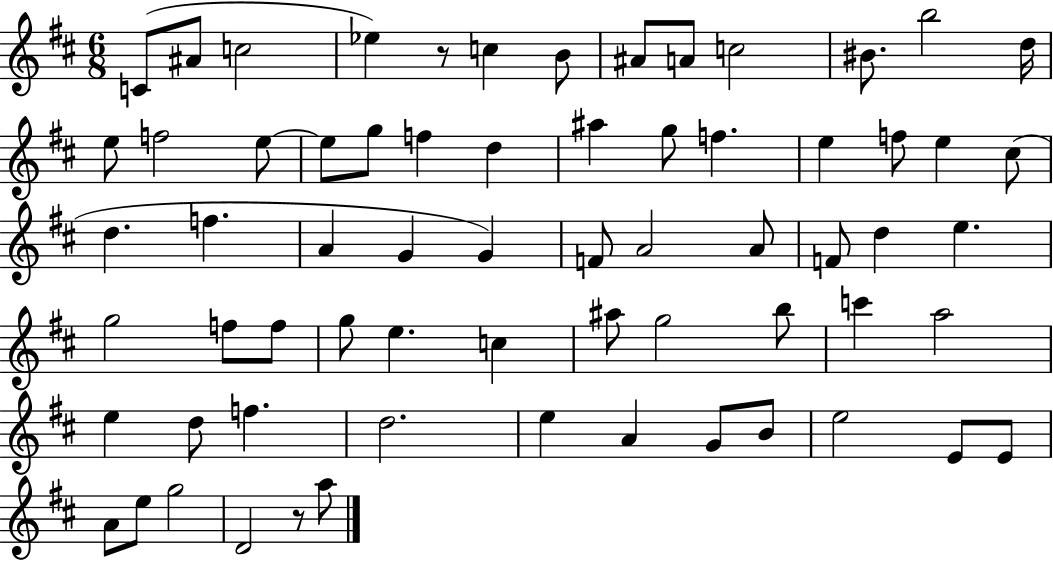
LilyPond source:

{
  \clef treble
  \numericTimeSignature
  \time 6/8
  \key d \major
  c'8( ais'8 c''2 | ees''4) r8 c''4 b'8 | ais'8 a'8 c''2 | bis'8. b''2 d''16 | \break e''8 f''2 e''8~ | e''8 g''8 f''4 d''4 | ais''4 g''8 f''4. | e''4 f''8 e''4 cis''8( | \break d''4. f''4. | a'4 g'4 g'4) | f'8 a'2 a'8 | f'8 d''4 e''4. | \break g''2 f''8 f''8 | g''8 e''4. c''4 | ais''8 g''2 b''8 | c'''4 a''2 | \break e''4 d''8 f''4. | d''2. | e''4 a'4 g'8 b'8 | e''2 e'8 e'8 | \break a'8 e''8 g''2 | d'2 r8 a''8 | \bar "|."
}